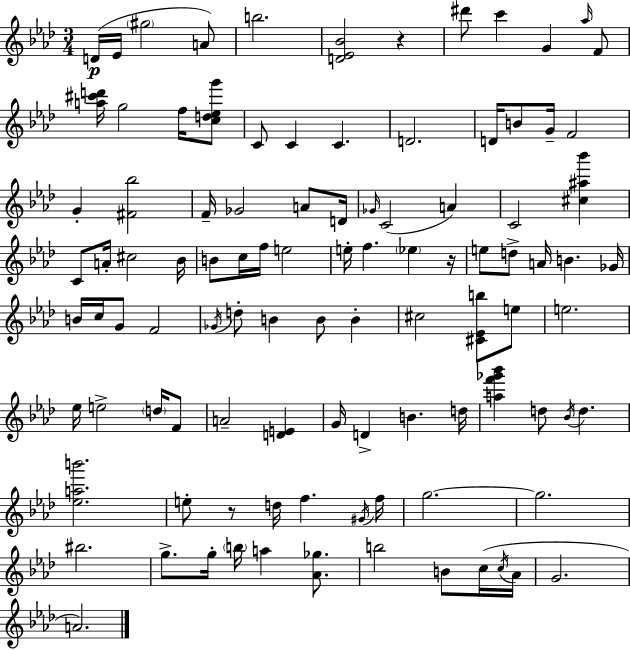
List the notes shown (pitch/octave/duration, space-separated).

D4/s Eb4/s G#5/h A4/e B5/h. [D4,Eb4,Bb4]/h R/q D#6/e C6/q G4/q {Ab5/s} F4/e [A5,C#6,D6]/s G5/h F5/s [C5,D5,Eb5,G6]/e C4/e C4/q C4/q. D4/h. D4/s B4/e G4/s F4/h G4/q [F#4,Bb5]/h F4/s Gb4/h A4/e D4/s {Gb4/s} C4/h A4/q C4/h [C#5,A#5,Bb6]/q C4/e A4/s C#5/h Bb4/s B4/e C5/s F5/s E5/h E5/s F5/q. Eb5/q R/s E5/e D5/e A4/s B4/q. Gb4/s B4/s C5/s G4/e F4/h {Gb4/s} D5/e B4/q B4/e B4/q C#5/h [C#4,Eb4,B5]/e E5/e E5/h. Eb5/s E5/h D5/s F4/e A4/h [D4,E4]/q G4/s D4/q B4/q. D5/s [A5,F6,Gb6,Bb6]/q D5/e {Bb4/s} D5/q. [Eb5,A5,B6]/h. E5/e R/e D5/s F5/q. {G#4/s} F5/s G5/h. G5/h. B#5/h. G5/e. G5/s B5/s A5/q [Ab4,Gb5]/e. B5/h B4/e C5/s {C5/s} Ab4/s G4/h. A4/h.